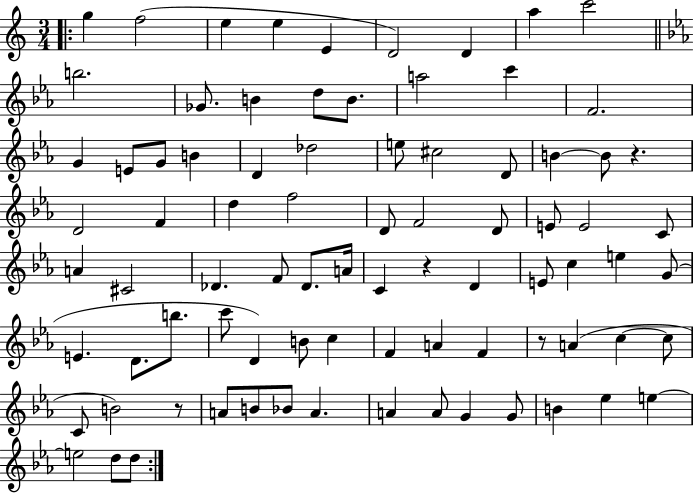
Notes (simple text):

G5/q F5/h E5/q E5/q E4/q D4/h D4/q A5/q C6/h B5/h. Gb4/e. B4/q D5/e B4/e. A5/h C6/q F4/h. G4/q E4/e G4/e B4/q D4/q Db5/h E5/e C#5/h D4/e B4/q B4/e R/q. D4/h F4/q D5/q F5/h D4/e F4/h D4/e E4/e E4/h C4/e A4/q C#4/h Db4/q. F4/e Db4/e. A4/s C4/q R/q D4/q E4/e C5/q E5/q G4/e E4/q. D4/e. B5/e. C6/e D4/q B4/e C5/q F4/q A4/q F4/q R/e A4/q C5/q C5/e C4/e B4/h R/e A4/e B4/e Bb4/e A4/q. A4/q A4/e G4/q G4/e B4/q Eb5/q E5/q E5/h D5/e D5/e